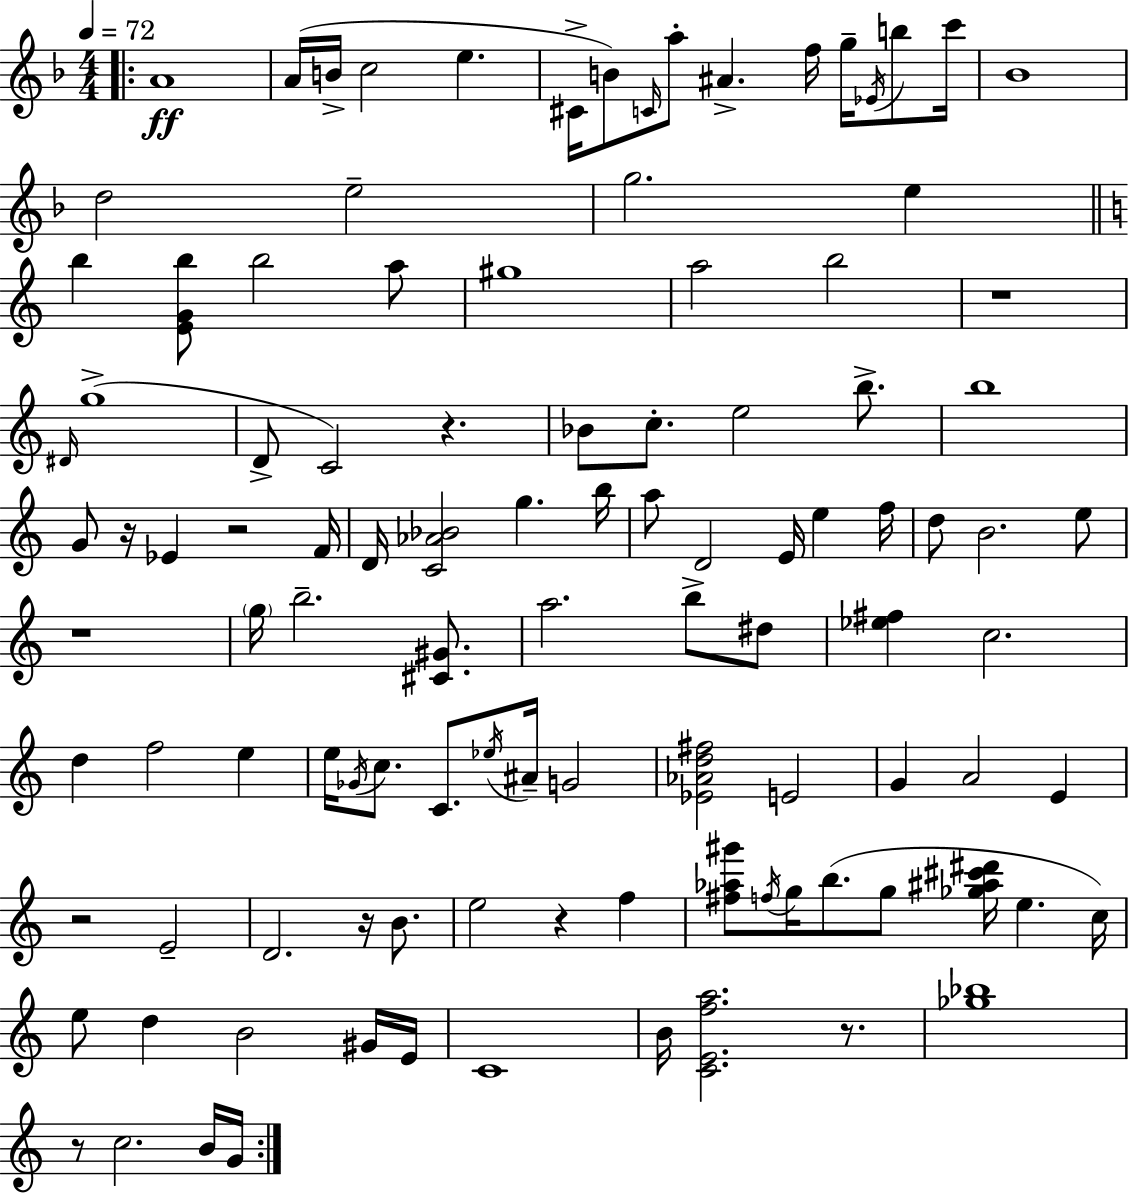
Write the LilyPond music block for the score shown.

{
  \clef treble
  \numericTimeSignature
  \time 4/4
  \key d \minor
  \tempo 4 = 72
  \repeat volta 2 { \bar ".|:" a'1\ff | a'16( b'16-> c''2 e''4. | cis'16-> b'8) \grace { c'16 } a''8-. ais'4.-> f''16 g''16-- \acciaccatura { ees'16 } b''8 c'''16 | bes'1 | \break d''2 e''2-- | g''2. e''4 | \bar "||" \break \key c \major b''4 <e' g' b''>8 b''2 a''8 | gis''1 | a''2 b''2 | r1 | \break \grace { dis'16 }( g''1-> | d'8-> c'2) r4. | bes'8 c''8.-. e''2 b''8.-> | b''1 | \break g'8 r16 ees'4 r2 f'16 | d'16 <c' aes' bes'>2 g''4. b''16 | a''8 d'2 e'16 e''4 f''16 | d''8 b'2. e''8 | \break r1 | \parenthesize g''16 b''2.-- <cis' gis'>8. | a''2. b''8-> dis''8 | <ees'' fis''>4 c''2. | \break d''4 f''2 e''4 | e''16 \acciaccatura { ges'16 } c''8. c'8. \acciaccatura { ees''16 } ais'16-- g'2 | <ees' aes' d'' fis''>2 e'2 | g'4 a'2 e'4 | \break r2 e'2-- | d'2. r16 b'8. | e''2 r4 f''4 | <fis'' aes'' gis'''>8 \acciaccatura { f''16 } g''16 b''8.( g''8 <ges'' ais'' cis''' dis'''>16 e''4. c''16) | \break e''8 d''4 b'2 gis'16 e'16 | c'1 | b'16 <c' e' f'' a''>2. r8. | <ges'' bes''>1 | \break r8 c''2. b'16 g'16 | }
}